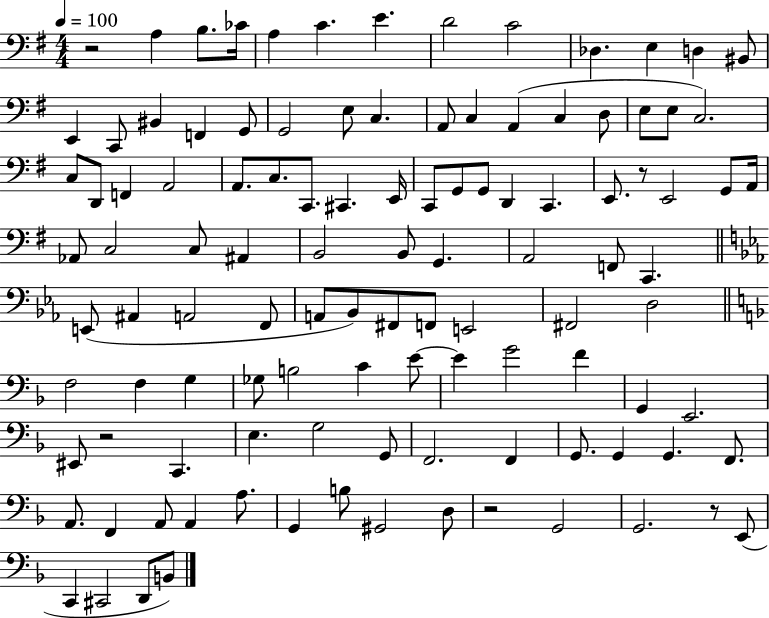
R/h A3/q B3/e. Cb4/s A3/q C4/q. E4/q. D4/h C4/h Db3/q. E3/q D3/q B#2/e E2/q C2/e B#2/q F2/q G2/e G2/h E3/e C3/q. A2/e C3/q A2/q C3/q D3/e E3/e E3/e C3/h. C3/e D2/e F2/q A2/h A2/e. C3/e. C2/e. C#2/q. E2/s C2/e G2/e G2/e D2/q C2/q. E2/e. R/e E2/h G2/e A2/s Ab2/e C3/h C3/e A#2/q B2/h B2/e G2/q. A2/h F2/e C2/q. E2/e A#2/q A2/h F2/e A2/e Bb2/e F#2/e F2/e E2/h F#2/h D3/h F3/h F3/q G3/q Gb3/e B3/h C4/q E4/e E4/q G4/h F4/q G2/q E2/h. E#2/e R/h C2/q. E3/q. G3/h G2/e F2/h. F2/q G2/e. G2/q G2/q. F2/e. A2/e. F2/q A2/e A2/q A3/e. G2/q B3/e G#2/h D3/e R/h G2/h G2/h. R/e E2/e C2/q C#2/h D2/e B2/e